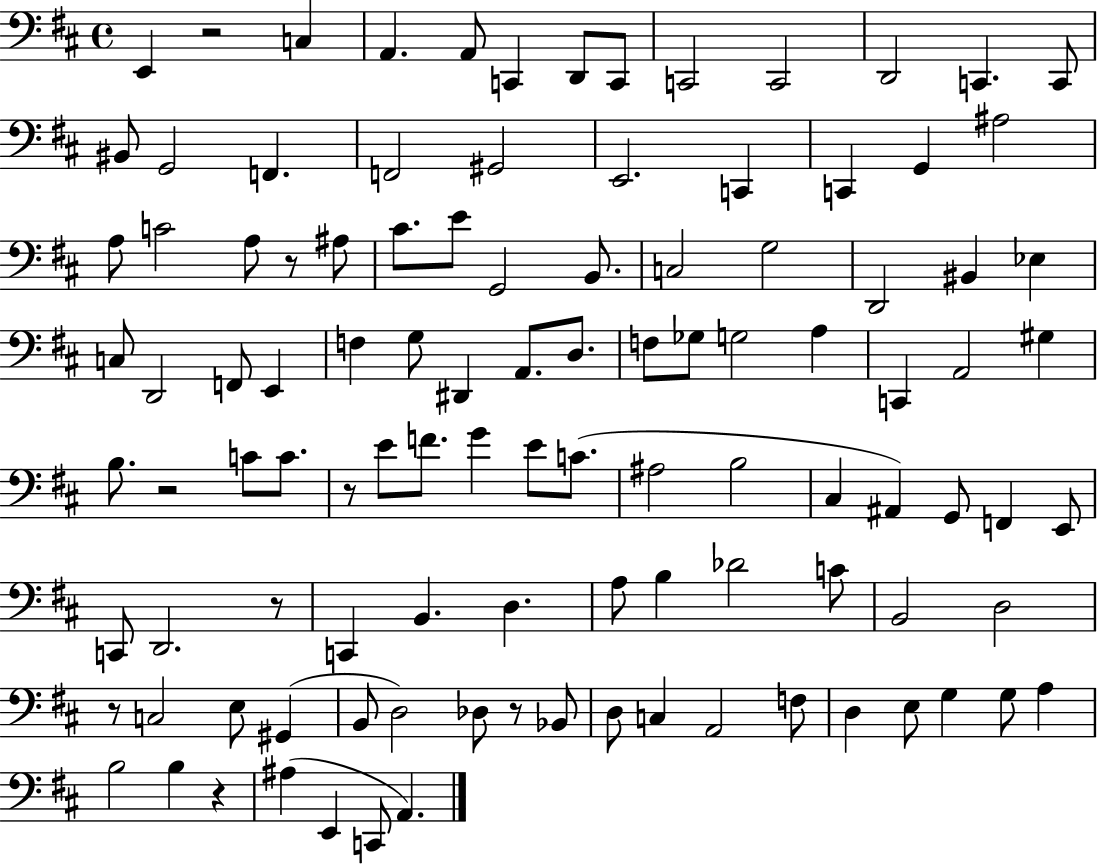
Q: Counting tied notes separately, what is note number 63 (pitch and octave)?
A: A#2